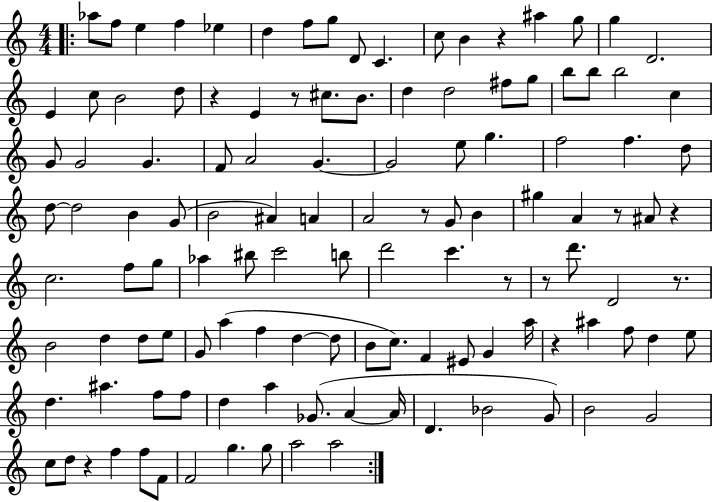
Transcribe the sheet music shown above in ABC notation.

X:1
T:
M:4/4
L:1/8
K:C
|: _a f e2 f2 _e2 | d2 f g D C3 | c B2 z2 ^a2 g | g2 D6 |
E2 c B4 d | z2 E2 z ^c3/2 B3/2 | d2 d4 ^f g | b b b4 c2 |
G G4 G3 | F A4 G3- | G4 e g3 | f4 f3 d |
d- d4 B2 (G | B4 ^A2) =A2 | A4 z G B2 | ^g2 A2 z ^A z2 |
c6 f g | _a2 ^b c'4 =b | d'4 c'3 z | z d'3/2 D4 z3/2 |
B4 d2 d e | G (a2 f2 d2- d | B c3/2) F2 ^E G2 a/2 | z2 ^a2 f d2 e |
d3 ^a3 f f | d2 a2 (_G3/2 A2- A/2 | D3 _B4 G) | B4 G4 |
c d z2 f2 f F | F4 g3 g | a4 a4 :|